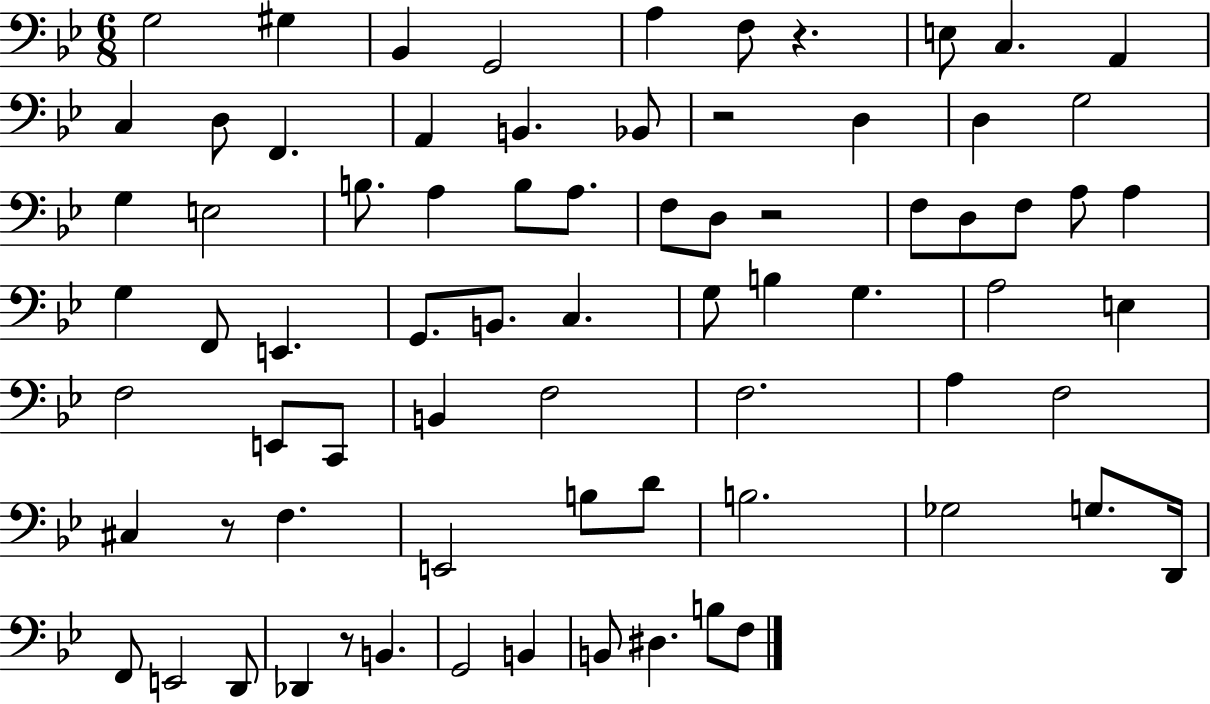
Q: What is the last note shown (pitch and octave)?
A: F3